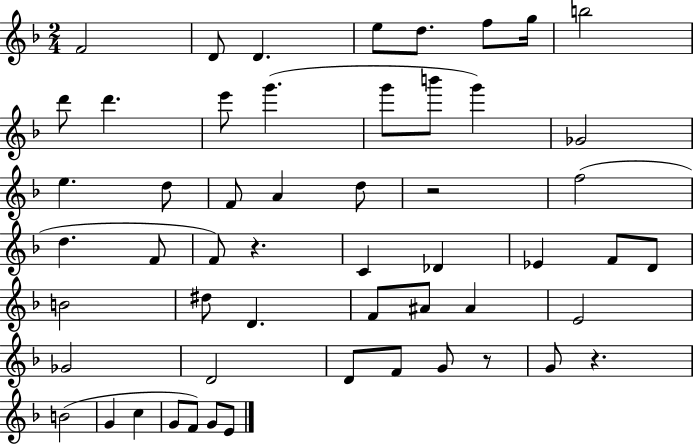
{
  \clef treble
  \numericTimeSignature
  \time 2/4
  \key f \major
  f'2 | d'8 d'4. | e''8 d''8. f''8 g''16 | b''2 | \break d'''8 d'''4. | e'''8 g'''4.( | g'''8 b'''8 g'''4) | ges'2 | \break e''4. d''8 | f'8 a'4 d''8 | r2 | f''2( | \break d''4. f'8 | f'8) r4. | c'4 des'4 | ees'4 f'8 d'8 | \break b'2 | dis''8 d'4. | f'8 ais'8 ais'4 | e'2 | \break ges'2 | d'2 | d'8 f'8 g'8 r8 | g'8 r4. | \break b'2( | g'4 c''4 | g'8 f'8) g'8 e'8 | \bar "|."
}